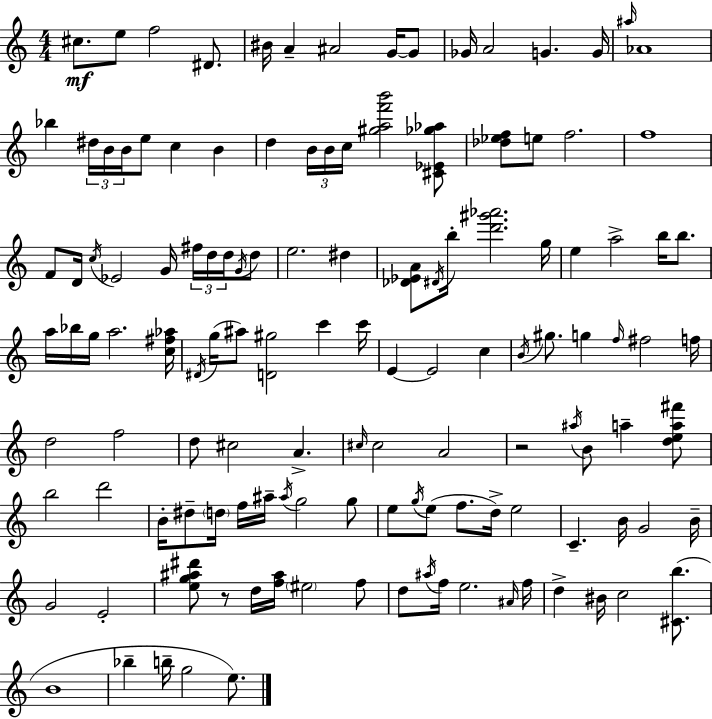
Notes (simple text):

C#5/e. E5/e F5/h D#4/e. B#4/s A4/q A#4/h G4/s G4/e Gb4/s A4/h G4/q. G4/s {A#5/s} Ab4/w Bb5/q 3(D#5/s B4/s B4/s) E5/e C5/q B4/q D5/q 3(B4/s B4/s C5/s) [G#5,A5,F6,B6]/h [C#4,Eb4,Gb5,Ab5]/e [Db5,Eb5,F5]/e E5/e F5/h. F5/w F4/e D4/s {C5/s} Eb4/h G4/s 3(F#5/s D5/s D5/s) {G4/s} D5/e E5/h. D#5/q [Db4,Eb4,A4]/e {D#4/s} B5/s [D6,G#6,Ab6]/h. G5/s E5/q A5/h B5/s B5/e. A5/s Bb5/s G5/s A5/h. [C5,F#5,Ab5]/s {D#4/s} G5/s A#5/e [D4,G#5]/h C6/q C6/s E4/q E4/h C5/q {B4/s} G#5/e. G5/q {F5/s} F#5/h F5/s D5/h F5/h D5/e C#5/h A4/q. {C#5/s} C#5/h A4/h R/h {A#5/s} B4/e A5/q [D5,E5,A5,F#6]/e B5/h D6/h B4/s D#5/e D5/s F5/s A#5/s {A#5/s} G5/h G5/e E5/e {G5/s} E5/e F5/e. D5/s E5/h C4/q. B4/s G4/h B4/s G4/h E4/h [E5,G5,A#5,D#6]/e R/e D5/s [F5,A#5]/s E#5/h F5/e D5/e {A#5/s} F5/s E5/h. {A#4/s} F5/s D5/q B#4/s C5/h [C#4,B5]/e. B4/w Bb5/q B5/s G5/h E5/e.